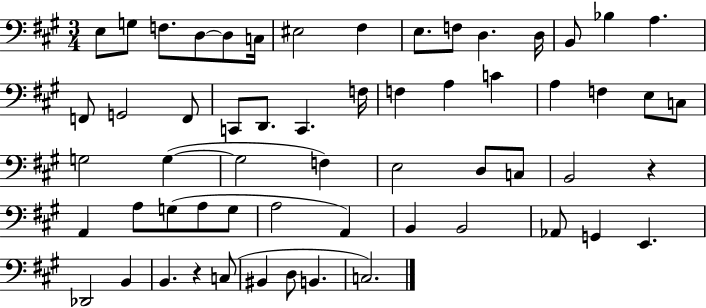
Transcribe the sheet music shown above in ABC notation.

X:1
T:
M:3/4
L:1/8
K:A clef=bass
E, =G, =F,3/2 D,- D, =C,/2 | ^E,4 F,2 | E,3/2 =F, D,3 D,/2 | B,, _B,2 A,3 |
=F,, =G,,4 =F,, | =C,, D,,3/2 =C,,3 =F,/2 | =F,2 A,2 =C2 | A,2 =F,2 E, =C, |
=G,4 (=G,2- | =G,4 =F,2) | E,4 D, =C, | B,,4 z2 |
A,,2 A, (=G, A, =G, | A,4 A,,2) | B,,2 B,,4 | _A,, =G,,2 E,,3 |
_D,,4 B,,2 | B,,3 z2 (=C, | ^B,,2 D, =B,,3 | =C,6) |]